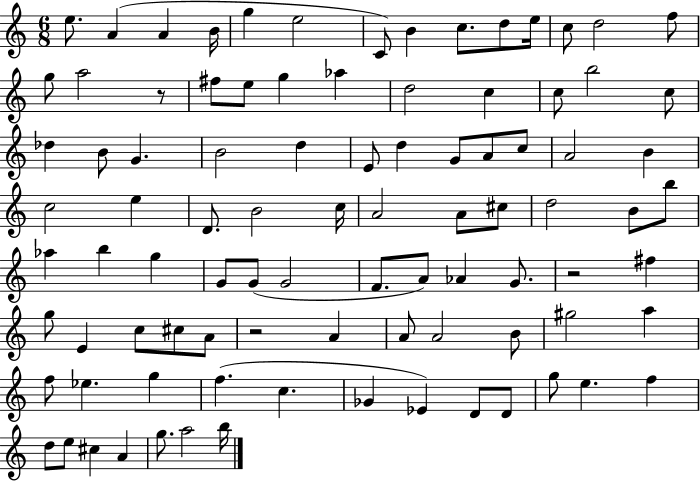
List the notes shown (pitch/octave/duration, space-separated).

E5/e. A4/q A4/q B4/s G5/q E5/h C4/e B4/q C5/e. D5/e E5/s C5/e D5/h F5/e G5/e A5/h R/e F#5/e E5/e G5/q Ab5/q D5/h C5/q C5/e B5/h C5/e Db5/q B4/e G4/q. B4/h D5/q E4/e D5/q G4/e A4/e C5/e A4/h B4/q C5/h E5/q D4/e. B4/h C5/s A4/h A4/e C#5/e D5/h B4/e B5/e Ab5/q B5/q G5/q G4/e G4/e G4/h F4/e. A4/e Ab4/q G4/e. R/h F#5/q G5/e E4/q C5/e C#5/e A4/e R/h A4/q A4/e A4/h B4/e G#5/h A5/q F5/e Eb5/q. G5/q F5/q. C5/q. Gb4/q Eb4/q D4/e D4/e G5/e E5/q. F5/q D5/e E5/e C#5/q A4/q G5/e. A5/h B5/s